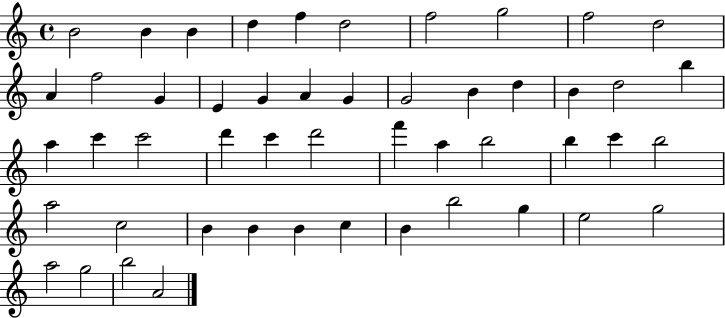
X:1
T:
M:C
L:1/8
K:C
B4 B2 B2 | d2 f2 d4 | f4 g4 | f4 d4 |
A2 f4 G2 | E2 G2 A2 G2 | G4 B2 d2 | B2 d4 b2 |
a2 c'2 c'4 | d'2 c'2 d'4 | f'2 a2 b4 | b2 c'2 b4 |
a4 c4 | B2 B2 B2 c2 | B2 b4 g2 | e4 g4 |
a4 g4 | b4 A4 |]